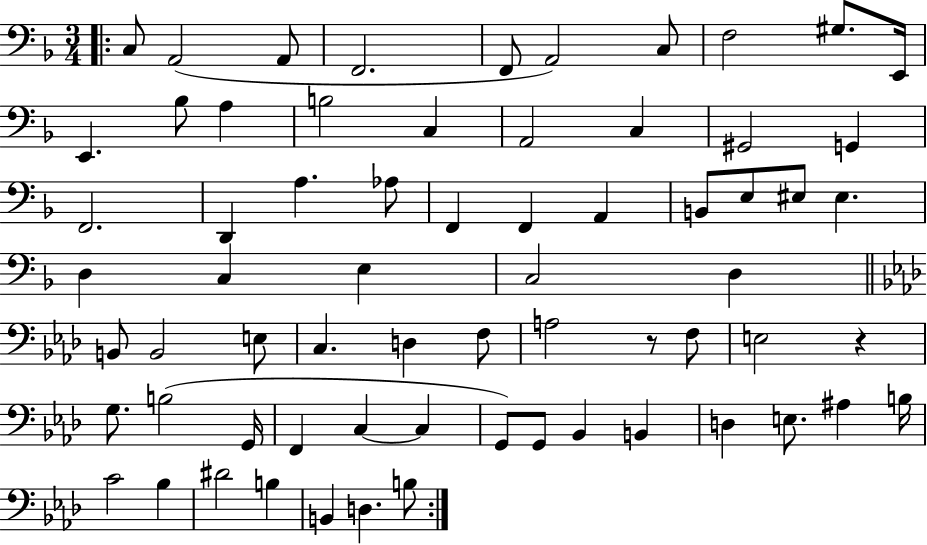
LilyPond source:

{
  \clef bass
  \numericTimeSignature
  \time 3/4
  \key f \major
  \repeat volta 2 { \bar ".|:" c8 a,2( a,8 | f,2. | f,8 a,2) c8 | f2 gis8. e,16 | \break e,4. bes8 a4 | b2 c4 | a,2 c4 | gis,2 g,4 | \break f,2. | d,4 a4. aes8 | f,4 f,4 a,4 | b,8 e8 eis8 eis4. | \break d4 c4 e4 | c2 d4 | \bar "||" \break \key aes \major b,8 b,2 e8 | c4. d4 f8 | a2 r8 f8 | e2 r4 | \break g8. b2( g,16 | f,4 c4~ c4 | g,8) g,8 bes,4 b,4 | d4 e8. ais4 b16 | \break c'2 bes4 | dis'2 b4 | b,4 d4. b8 | }
}